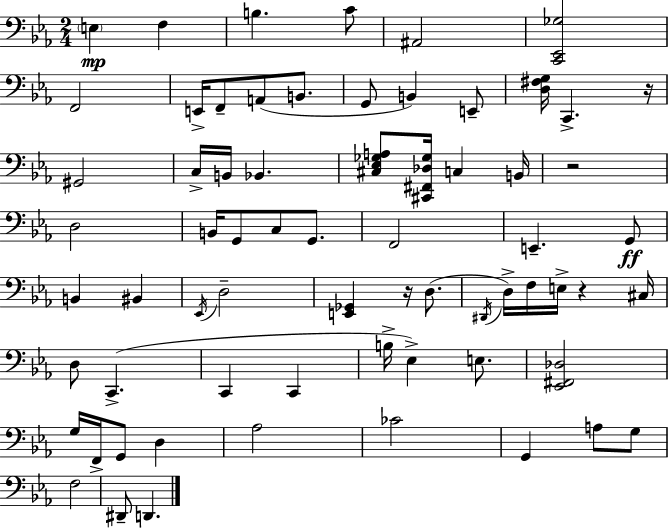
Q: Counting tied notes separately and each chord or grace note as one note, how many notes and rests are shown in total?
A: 67